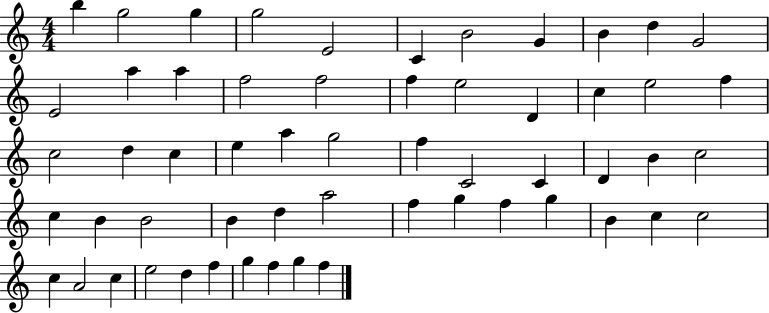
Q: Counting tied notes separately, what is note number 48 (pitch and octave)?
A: C5